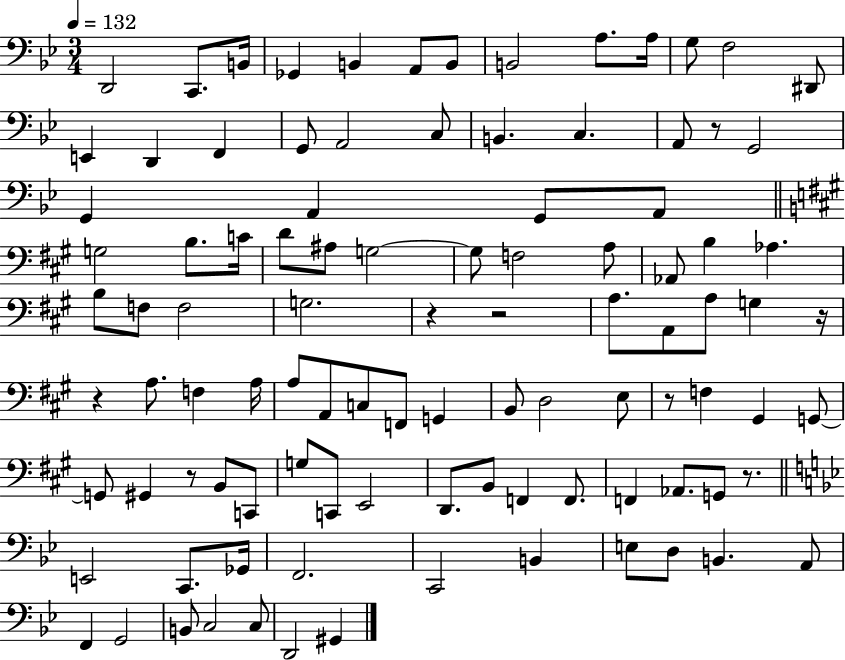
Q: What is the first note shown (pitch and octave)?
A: D2